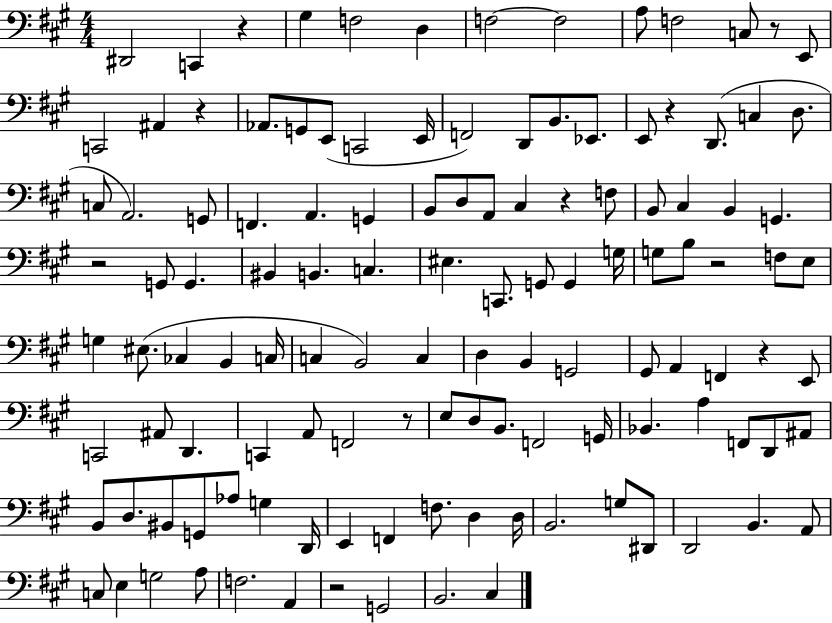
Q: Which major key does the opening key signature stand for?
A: A major